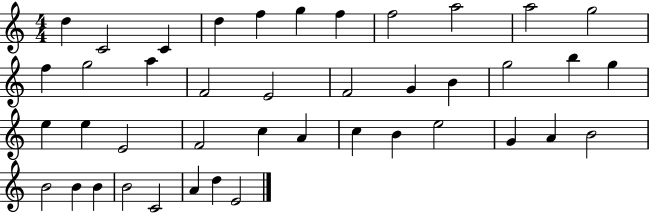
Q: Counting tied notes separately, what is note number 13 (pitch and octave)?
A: G5